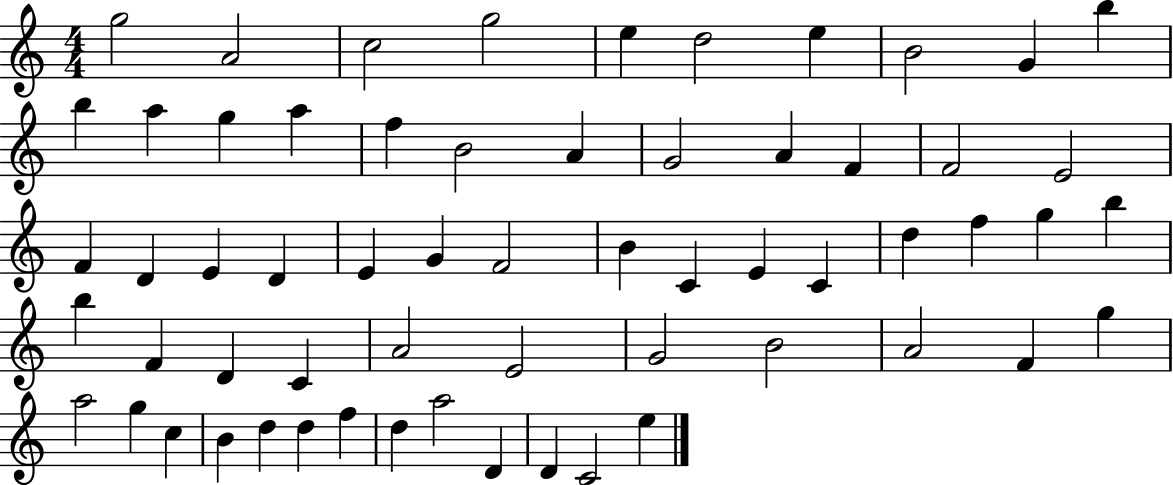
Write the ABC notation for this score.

X:1
T:
M:4/4
L:1/8
K:C
g4 A4 | c4 g4 | e2 d4 e2 | B4 G2 b2 |
b2 a2 g2 a2 | f2 B4 A2 | G4 A2 F2 | F4 E4 |
F2 D2 E2 D2 | E2 G2 F4 | B2 C2 E2 C2 | d2 f2 g2 b2 |
b2 F2 D2 C2 | A4 E4 | G4 B4 | A4 F2 g2 |
a4 g2 c2 | B2 d2 d2 f2 | d2 a4 D2 | D2 C4 e2 |]